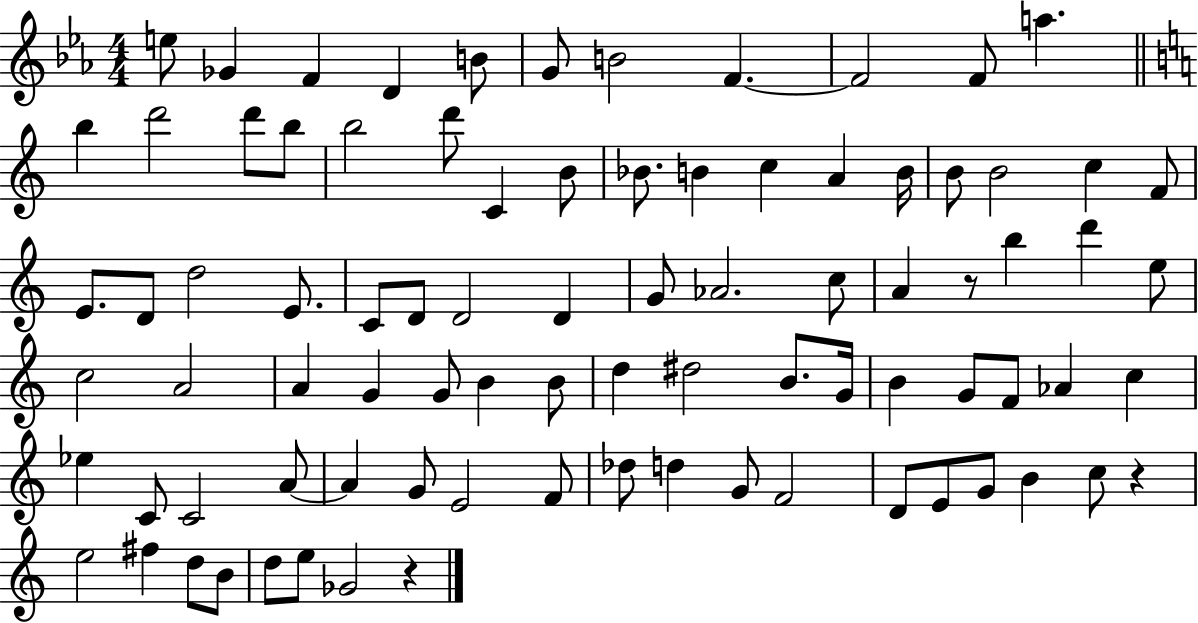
E5/e Gb4/q F4/q D4/q B4/e G4/e B4/h F4/q. F4/h F4/e A5/q. B5/q D6/h D6/e B5/e B5/h D6/e C4/q B4/e Bb4/e. B4/q C5/q A4/q B4/s B4/e B4/h C5/q F4/e E4/e. D4/e D5/h E4/e. C4/e D4/e D4/h D4/q G4/e Ab4/h. C5/e A4/q R/e B5/q D6/q E5/e C5/h A4/h A4/q G4/q G4/e B4/q B4/e D5/q D#5/h B4/e. G4/s B4/q G4/e F4/e Ab4/q C5/q Eb5/q C4/e C4/h A4/e A4/q G4/e E4/h F4/e Db5/e D5/q G4/e F4/h D4/e E4/e G4/e B4/q C5/e R/q E5/h F#5/q D5/e B4/e D5/e E5/e Gb4/h R/q